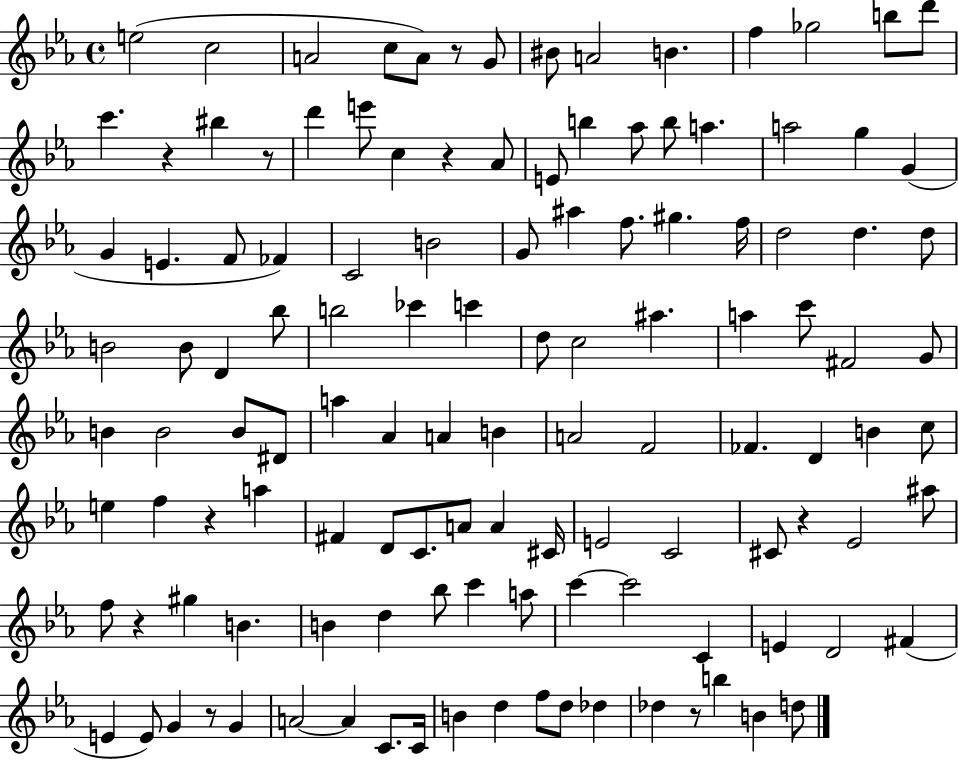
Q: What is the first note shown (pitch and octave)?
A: E5